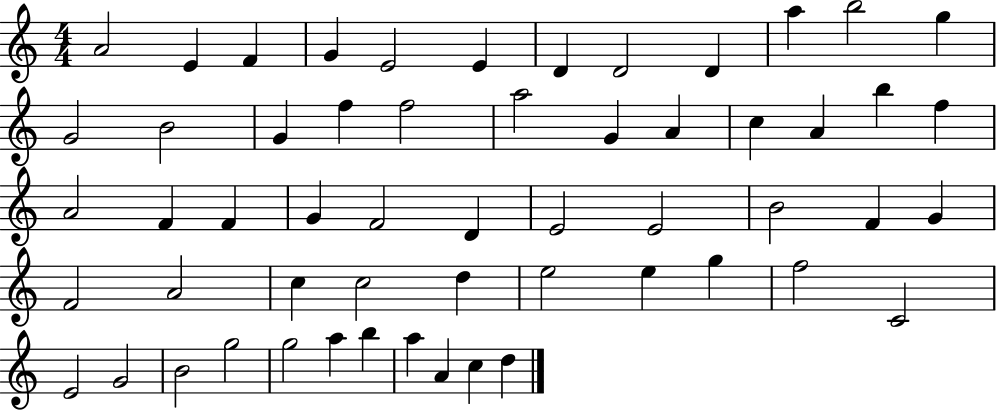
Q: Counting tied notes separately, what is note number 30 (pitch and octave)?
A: D4